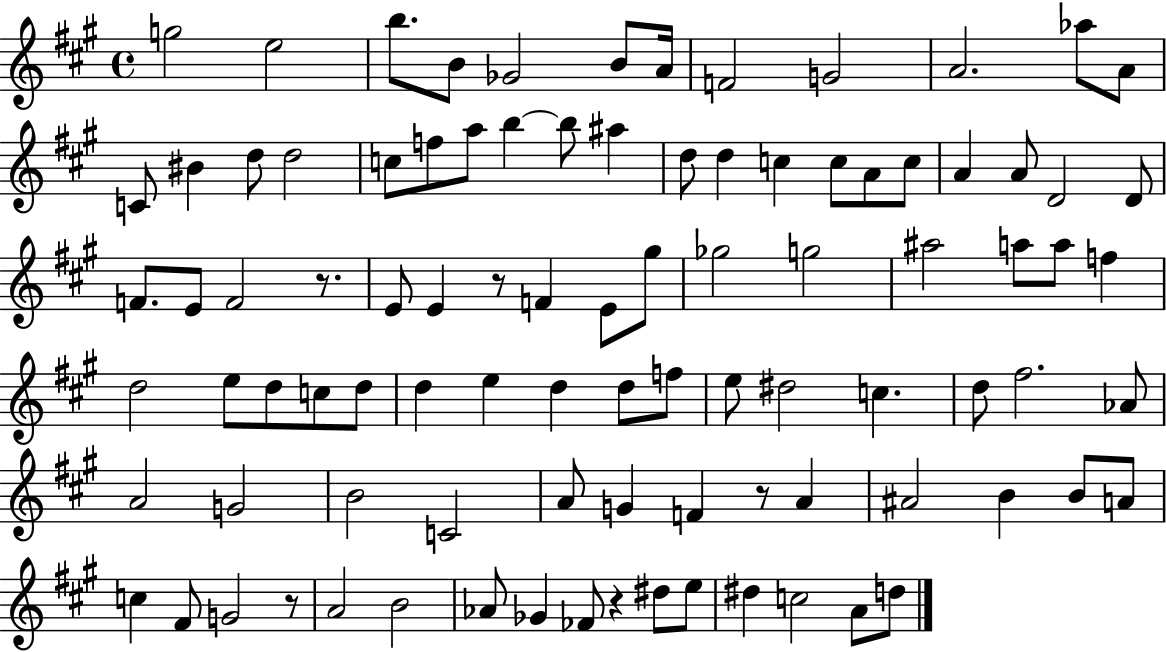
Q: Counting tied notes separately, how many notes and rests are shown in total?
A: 93